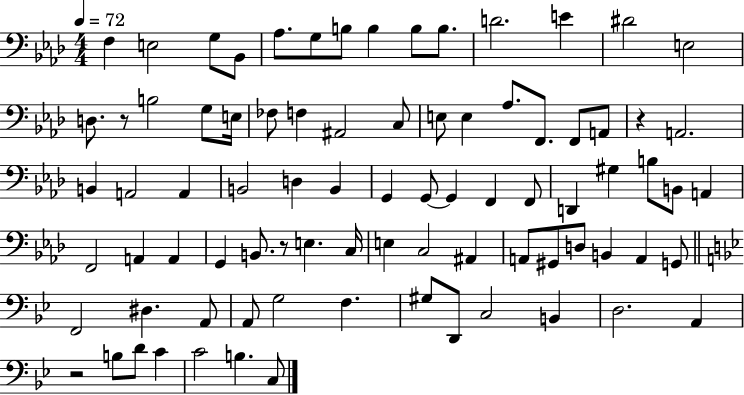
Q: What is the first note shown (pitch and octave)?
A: F3